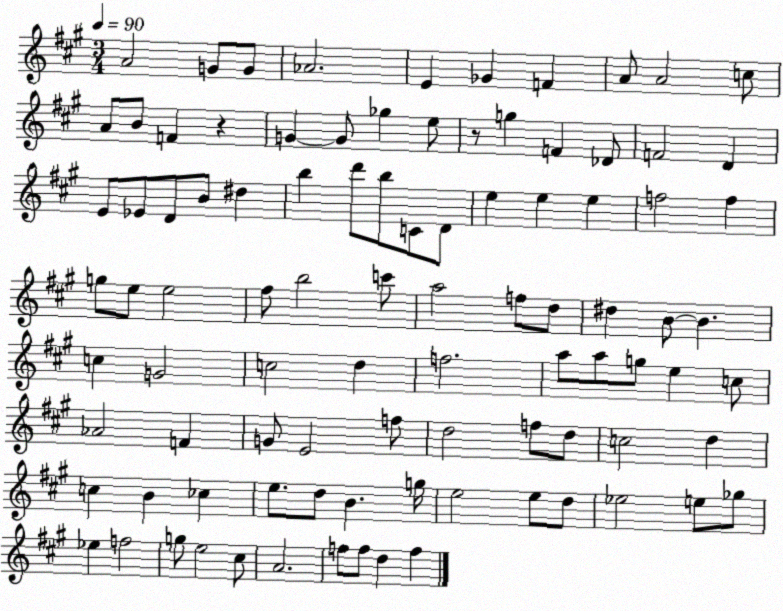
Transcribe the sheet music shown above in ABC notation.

X:1
T:
M:3/4
L:1/8
Q:1/4=90
K:A
A4 =G =G | _A6 | E2 _G2 =F2 | A A4 =c |
A B =F2 z2 | =G2- =G _g2 e | z =g2 =F2 _D | =F4 D2 |
E _E D B ^d2 | b2 d' b =C D | e2 e2 e2 | =f4 =f2 |
=g e e4 | f b4 =c' | a4 =f d | ^d2 B- B3 |
=c2 =G4 | =c4 d2 | =f6 | a a =g e2 =c |
_A4 =F2 | =G E4 =f | d4 =f d | =c4 d2 |
=c2 B2 _c2 | e3/2 d B3 =g/2 | e4 e d | _e4 =e _g |
_e2 =f4 | =g e4 c | A6 | =f =f d2 =f2 |]